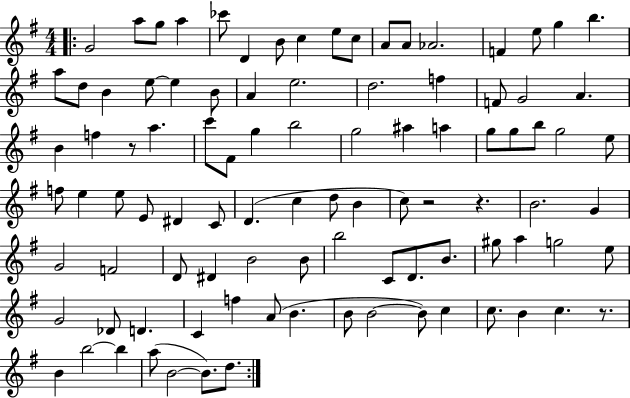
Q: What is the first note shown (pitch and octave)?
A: G4